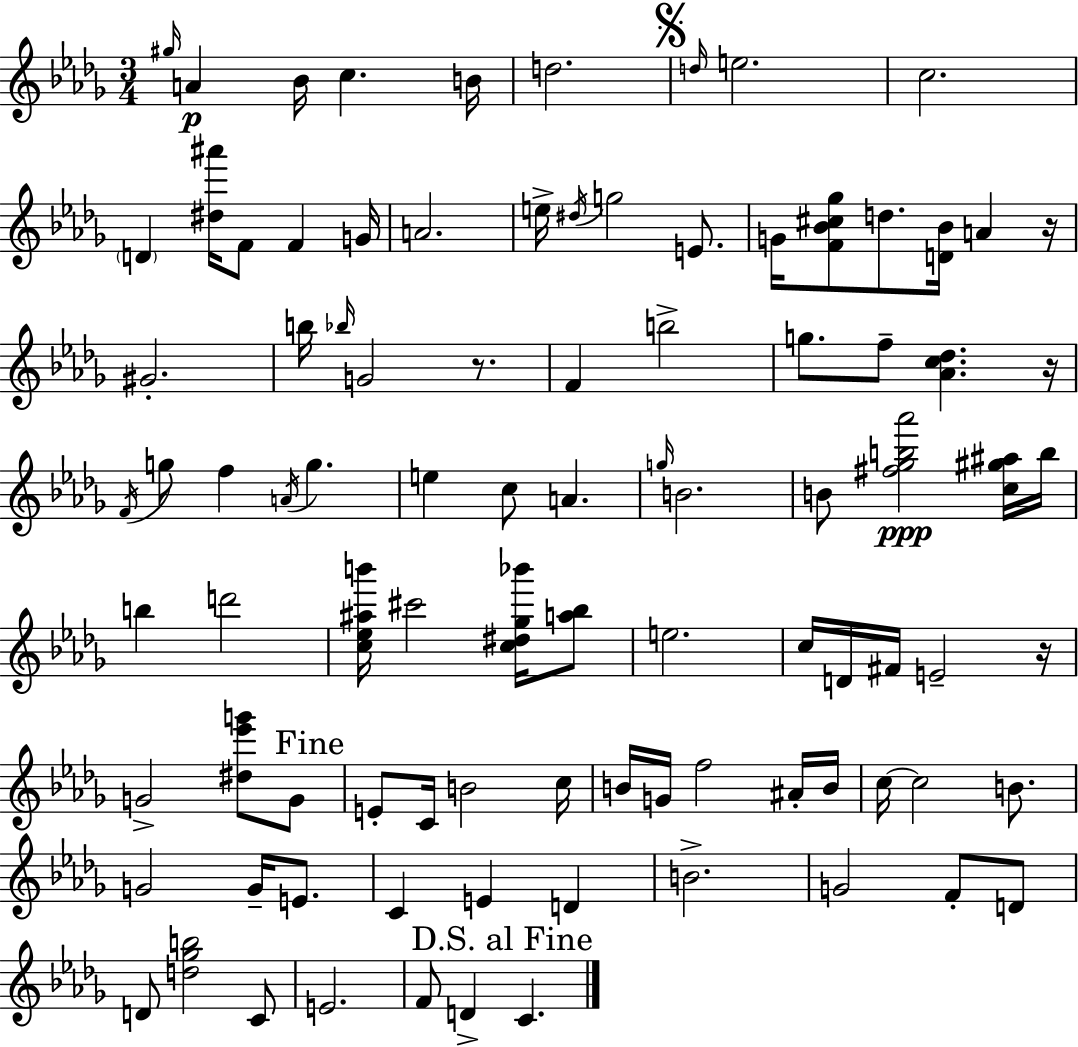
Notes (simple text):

{G#5/s} A4/q Bb4/s C5/q. B4/s D5/h. {D5/s} E5/h. C5/h. D4/q [D#5,A#6]/s F4/e F4/q G4/s A4/h. E5/s {D#5/s} G5/h E4/e. G4/s [F4,Bb4,C#5,Gb5]/e D5/e. [D4,Bb4]/s A4/q R/s G#4/h. B5/s {Bb5/s} G4/h R/e. F4/q B5/h G5/e. F5/e [Ab4,C5,Db5]/q. R/s {F4/s} G5/e F5/q {A4/s} G5/q. E5/q C5/e A4/q. {G5/s} B4/h. B4/e [F#5,Gb5,B5,Ab6]/h [C5,G#5,A#5]/s B5/s B5/q D6/h [C5,Eb5,A#5,B6]/s C#6/h [C5,D#5,Gb5,Bb6]/s [A5,Bb5]/e E5/h. C5/s D4/s F#4/s E4/h R/s G4/h [D#5,Eb6,G6]/e G4/e E4/e C4/s B4/h C5/s B4/s G4/s F5/h A#4/s B4/s C5/s C5/h B4/e. G4/h G4/s E4/e. C4/q E4/q D4/q B4/h. G4/h F4/e D4/e D4/e [D5,Gb5,B5]/h C4/e E4/h. F4/e D4/q C4/q.